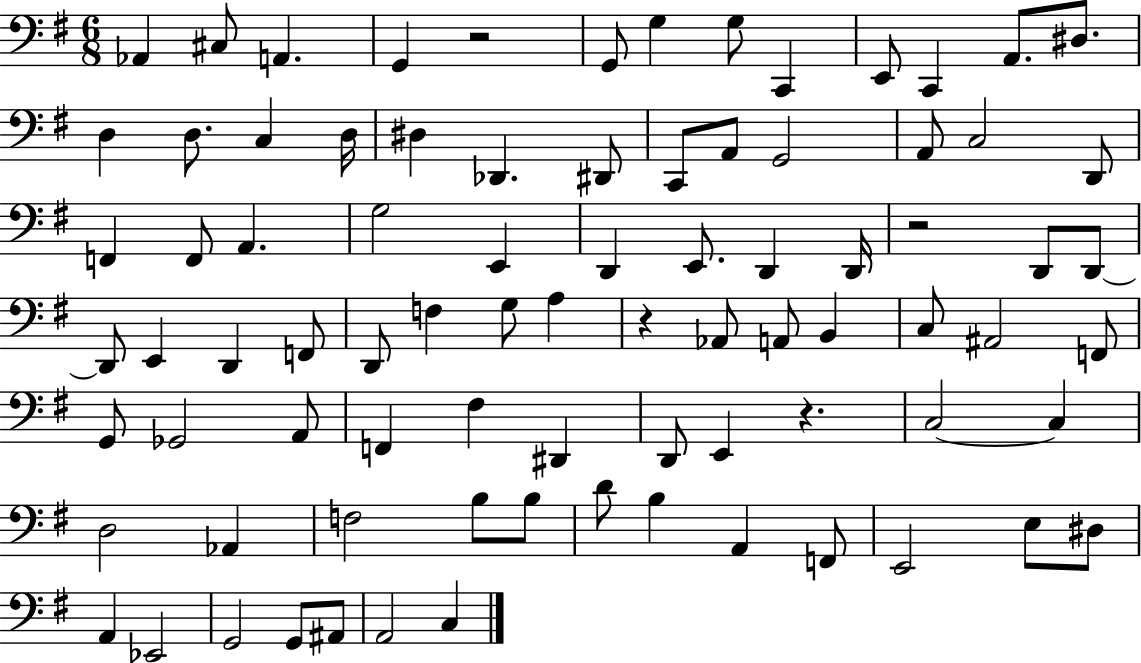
{
  \clef bass
  \numericTimeSignature
  \time 6/8
  \key g \major
  aes,4 cis8 a,4. | g,4 r2 | g,8 g4 g8 c,4 | e,8 c,4 a,8. dis8. | \break d4 d8. c4 d16 | dis4 des,4. dis,8 | c,8 a,8 g,2 | a,8 c2 d,8 | \break f,4 f,8 a,4. | g2 e,4 | d,4 e,8. d,4 d,16 | r2 d,8 d,8~ | \break d,8 e,4 d,4 f,8 | d,8 f4 g8 a4 | r4 aes,8 a,8 b,4 | c8 ais,2 f,8 | \break g,8 ges,2 a,8 | f,4 fis4 dis,4 | d,8 e,4 r4. | c2~ c4 | \break d2 aes,4 | f2 b8 b8 | d'8 b4 a,4 f,8 | e,2 e8 dis8 | \break a,4 ees,2 | g,2 g,8 ais,8 | a,2 c4 | \bar "|."
}